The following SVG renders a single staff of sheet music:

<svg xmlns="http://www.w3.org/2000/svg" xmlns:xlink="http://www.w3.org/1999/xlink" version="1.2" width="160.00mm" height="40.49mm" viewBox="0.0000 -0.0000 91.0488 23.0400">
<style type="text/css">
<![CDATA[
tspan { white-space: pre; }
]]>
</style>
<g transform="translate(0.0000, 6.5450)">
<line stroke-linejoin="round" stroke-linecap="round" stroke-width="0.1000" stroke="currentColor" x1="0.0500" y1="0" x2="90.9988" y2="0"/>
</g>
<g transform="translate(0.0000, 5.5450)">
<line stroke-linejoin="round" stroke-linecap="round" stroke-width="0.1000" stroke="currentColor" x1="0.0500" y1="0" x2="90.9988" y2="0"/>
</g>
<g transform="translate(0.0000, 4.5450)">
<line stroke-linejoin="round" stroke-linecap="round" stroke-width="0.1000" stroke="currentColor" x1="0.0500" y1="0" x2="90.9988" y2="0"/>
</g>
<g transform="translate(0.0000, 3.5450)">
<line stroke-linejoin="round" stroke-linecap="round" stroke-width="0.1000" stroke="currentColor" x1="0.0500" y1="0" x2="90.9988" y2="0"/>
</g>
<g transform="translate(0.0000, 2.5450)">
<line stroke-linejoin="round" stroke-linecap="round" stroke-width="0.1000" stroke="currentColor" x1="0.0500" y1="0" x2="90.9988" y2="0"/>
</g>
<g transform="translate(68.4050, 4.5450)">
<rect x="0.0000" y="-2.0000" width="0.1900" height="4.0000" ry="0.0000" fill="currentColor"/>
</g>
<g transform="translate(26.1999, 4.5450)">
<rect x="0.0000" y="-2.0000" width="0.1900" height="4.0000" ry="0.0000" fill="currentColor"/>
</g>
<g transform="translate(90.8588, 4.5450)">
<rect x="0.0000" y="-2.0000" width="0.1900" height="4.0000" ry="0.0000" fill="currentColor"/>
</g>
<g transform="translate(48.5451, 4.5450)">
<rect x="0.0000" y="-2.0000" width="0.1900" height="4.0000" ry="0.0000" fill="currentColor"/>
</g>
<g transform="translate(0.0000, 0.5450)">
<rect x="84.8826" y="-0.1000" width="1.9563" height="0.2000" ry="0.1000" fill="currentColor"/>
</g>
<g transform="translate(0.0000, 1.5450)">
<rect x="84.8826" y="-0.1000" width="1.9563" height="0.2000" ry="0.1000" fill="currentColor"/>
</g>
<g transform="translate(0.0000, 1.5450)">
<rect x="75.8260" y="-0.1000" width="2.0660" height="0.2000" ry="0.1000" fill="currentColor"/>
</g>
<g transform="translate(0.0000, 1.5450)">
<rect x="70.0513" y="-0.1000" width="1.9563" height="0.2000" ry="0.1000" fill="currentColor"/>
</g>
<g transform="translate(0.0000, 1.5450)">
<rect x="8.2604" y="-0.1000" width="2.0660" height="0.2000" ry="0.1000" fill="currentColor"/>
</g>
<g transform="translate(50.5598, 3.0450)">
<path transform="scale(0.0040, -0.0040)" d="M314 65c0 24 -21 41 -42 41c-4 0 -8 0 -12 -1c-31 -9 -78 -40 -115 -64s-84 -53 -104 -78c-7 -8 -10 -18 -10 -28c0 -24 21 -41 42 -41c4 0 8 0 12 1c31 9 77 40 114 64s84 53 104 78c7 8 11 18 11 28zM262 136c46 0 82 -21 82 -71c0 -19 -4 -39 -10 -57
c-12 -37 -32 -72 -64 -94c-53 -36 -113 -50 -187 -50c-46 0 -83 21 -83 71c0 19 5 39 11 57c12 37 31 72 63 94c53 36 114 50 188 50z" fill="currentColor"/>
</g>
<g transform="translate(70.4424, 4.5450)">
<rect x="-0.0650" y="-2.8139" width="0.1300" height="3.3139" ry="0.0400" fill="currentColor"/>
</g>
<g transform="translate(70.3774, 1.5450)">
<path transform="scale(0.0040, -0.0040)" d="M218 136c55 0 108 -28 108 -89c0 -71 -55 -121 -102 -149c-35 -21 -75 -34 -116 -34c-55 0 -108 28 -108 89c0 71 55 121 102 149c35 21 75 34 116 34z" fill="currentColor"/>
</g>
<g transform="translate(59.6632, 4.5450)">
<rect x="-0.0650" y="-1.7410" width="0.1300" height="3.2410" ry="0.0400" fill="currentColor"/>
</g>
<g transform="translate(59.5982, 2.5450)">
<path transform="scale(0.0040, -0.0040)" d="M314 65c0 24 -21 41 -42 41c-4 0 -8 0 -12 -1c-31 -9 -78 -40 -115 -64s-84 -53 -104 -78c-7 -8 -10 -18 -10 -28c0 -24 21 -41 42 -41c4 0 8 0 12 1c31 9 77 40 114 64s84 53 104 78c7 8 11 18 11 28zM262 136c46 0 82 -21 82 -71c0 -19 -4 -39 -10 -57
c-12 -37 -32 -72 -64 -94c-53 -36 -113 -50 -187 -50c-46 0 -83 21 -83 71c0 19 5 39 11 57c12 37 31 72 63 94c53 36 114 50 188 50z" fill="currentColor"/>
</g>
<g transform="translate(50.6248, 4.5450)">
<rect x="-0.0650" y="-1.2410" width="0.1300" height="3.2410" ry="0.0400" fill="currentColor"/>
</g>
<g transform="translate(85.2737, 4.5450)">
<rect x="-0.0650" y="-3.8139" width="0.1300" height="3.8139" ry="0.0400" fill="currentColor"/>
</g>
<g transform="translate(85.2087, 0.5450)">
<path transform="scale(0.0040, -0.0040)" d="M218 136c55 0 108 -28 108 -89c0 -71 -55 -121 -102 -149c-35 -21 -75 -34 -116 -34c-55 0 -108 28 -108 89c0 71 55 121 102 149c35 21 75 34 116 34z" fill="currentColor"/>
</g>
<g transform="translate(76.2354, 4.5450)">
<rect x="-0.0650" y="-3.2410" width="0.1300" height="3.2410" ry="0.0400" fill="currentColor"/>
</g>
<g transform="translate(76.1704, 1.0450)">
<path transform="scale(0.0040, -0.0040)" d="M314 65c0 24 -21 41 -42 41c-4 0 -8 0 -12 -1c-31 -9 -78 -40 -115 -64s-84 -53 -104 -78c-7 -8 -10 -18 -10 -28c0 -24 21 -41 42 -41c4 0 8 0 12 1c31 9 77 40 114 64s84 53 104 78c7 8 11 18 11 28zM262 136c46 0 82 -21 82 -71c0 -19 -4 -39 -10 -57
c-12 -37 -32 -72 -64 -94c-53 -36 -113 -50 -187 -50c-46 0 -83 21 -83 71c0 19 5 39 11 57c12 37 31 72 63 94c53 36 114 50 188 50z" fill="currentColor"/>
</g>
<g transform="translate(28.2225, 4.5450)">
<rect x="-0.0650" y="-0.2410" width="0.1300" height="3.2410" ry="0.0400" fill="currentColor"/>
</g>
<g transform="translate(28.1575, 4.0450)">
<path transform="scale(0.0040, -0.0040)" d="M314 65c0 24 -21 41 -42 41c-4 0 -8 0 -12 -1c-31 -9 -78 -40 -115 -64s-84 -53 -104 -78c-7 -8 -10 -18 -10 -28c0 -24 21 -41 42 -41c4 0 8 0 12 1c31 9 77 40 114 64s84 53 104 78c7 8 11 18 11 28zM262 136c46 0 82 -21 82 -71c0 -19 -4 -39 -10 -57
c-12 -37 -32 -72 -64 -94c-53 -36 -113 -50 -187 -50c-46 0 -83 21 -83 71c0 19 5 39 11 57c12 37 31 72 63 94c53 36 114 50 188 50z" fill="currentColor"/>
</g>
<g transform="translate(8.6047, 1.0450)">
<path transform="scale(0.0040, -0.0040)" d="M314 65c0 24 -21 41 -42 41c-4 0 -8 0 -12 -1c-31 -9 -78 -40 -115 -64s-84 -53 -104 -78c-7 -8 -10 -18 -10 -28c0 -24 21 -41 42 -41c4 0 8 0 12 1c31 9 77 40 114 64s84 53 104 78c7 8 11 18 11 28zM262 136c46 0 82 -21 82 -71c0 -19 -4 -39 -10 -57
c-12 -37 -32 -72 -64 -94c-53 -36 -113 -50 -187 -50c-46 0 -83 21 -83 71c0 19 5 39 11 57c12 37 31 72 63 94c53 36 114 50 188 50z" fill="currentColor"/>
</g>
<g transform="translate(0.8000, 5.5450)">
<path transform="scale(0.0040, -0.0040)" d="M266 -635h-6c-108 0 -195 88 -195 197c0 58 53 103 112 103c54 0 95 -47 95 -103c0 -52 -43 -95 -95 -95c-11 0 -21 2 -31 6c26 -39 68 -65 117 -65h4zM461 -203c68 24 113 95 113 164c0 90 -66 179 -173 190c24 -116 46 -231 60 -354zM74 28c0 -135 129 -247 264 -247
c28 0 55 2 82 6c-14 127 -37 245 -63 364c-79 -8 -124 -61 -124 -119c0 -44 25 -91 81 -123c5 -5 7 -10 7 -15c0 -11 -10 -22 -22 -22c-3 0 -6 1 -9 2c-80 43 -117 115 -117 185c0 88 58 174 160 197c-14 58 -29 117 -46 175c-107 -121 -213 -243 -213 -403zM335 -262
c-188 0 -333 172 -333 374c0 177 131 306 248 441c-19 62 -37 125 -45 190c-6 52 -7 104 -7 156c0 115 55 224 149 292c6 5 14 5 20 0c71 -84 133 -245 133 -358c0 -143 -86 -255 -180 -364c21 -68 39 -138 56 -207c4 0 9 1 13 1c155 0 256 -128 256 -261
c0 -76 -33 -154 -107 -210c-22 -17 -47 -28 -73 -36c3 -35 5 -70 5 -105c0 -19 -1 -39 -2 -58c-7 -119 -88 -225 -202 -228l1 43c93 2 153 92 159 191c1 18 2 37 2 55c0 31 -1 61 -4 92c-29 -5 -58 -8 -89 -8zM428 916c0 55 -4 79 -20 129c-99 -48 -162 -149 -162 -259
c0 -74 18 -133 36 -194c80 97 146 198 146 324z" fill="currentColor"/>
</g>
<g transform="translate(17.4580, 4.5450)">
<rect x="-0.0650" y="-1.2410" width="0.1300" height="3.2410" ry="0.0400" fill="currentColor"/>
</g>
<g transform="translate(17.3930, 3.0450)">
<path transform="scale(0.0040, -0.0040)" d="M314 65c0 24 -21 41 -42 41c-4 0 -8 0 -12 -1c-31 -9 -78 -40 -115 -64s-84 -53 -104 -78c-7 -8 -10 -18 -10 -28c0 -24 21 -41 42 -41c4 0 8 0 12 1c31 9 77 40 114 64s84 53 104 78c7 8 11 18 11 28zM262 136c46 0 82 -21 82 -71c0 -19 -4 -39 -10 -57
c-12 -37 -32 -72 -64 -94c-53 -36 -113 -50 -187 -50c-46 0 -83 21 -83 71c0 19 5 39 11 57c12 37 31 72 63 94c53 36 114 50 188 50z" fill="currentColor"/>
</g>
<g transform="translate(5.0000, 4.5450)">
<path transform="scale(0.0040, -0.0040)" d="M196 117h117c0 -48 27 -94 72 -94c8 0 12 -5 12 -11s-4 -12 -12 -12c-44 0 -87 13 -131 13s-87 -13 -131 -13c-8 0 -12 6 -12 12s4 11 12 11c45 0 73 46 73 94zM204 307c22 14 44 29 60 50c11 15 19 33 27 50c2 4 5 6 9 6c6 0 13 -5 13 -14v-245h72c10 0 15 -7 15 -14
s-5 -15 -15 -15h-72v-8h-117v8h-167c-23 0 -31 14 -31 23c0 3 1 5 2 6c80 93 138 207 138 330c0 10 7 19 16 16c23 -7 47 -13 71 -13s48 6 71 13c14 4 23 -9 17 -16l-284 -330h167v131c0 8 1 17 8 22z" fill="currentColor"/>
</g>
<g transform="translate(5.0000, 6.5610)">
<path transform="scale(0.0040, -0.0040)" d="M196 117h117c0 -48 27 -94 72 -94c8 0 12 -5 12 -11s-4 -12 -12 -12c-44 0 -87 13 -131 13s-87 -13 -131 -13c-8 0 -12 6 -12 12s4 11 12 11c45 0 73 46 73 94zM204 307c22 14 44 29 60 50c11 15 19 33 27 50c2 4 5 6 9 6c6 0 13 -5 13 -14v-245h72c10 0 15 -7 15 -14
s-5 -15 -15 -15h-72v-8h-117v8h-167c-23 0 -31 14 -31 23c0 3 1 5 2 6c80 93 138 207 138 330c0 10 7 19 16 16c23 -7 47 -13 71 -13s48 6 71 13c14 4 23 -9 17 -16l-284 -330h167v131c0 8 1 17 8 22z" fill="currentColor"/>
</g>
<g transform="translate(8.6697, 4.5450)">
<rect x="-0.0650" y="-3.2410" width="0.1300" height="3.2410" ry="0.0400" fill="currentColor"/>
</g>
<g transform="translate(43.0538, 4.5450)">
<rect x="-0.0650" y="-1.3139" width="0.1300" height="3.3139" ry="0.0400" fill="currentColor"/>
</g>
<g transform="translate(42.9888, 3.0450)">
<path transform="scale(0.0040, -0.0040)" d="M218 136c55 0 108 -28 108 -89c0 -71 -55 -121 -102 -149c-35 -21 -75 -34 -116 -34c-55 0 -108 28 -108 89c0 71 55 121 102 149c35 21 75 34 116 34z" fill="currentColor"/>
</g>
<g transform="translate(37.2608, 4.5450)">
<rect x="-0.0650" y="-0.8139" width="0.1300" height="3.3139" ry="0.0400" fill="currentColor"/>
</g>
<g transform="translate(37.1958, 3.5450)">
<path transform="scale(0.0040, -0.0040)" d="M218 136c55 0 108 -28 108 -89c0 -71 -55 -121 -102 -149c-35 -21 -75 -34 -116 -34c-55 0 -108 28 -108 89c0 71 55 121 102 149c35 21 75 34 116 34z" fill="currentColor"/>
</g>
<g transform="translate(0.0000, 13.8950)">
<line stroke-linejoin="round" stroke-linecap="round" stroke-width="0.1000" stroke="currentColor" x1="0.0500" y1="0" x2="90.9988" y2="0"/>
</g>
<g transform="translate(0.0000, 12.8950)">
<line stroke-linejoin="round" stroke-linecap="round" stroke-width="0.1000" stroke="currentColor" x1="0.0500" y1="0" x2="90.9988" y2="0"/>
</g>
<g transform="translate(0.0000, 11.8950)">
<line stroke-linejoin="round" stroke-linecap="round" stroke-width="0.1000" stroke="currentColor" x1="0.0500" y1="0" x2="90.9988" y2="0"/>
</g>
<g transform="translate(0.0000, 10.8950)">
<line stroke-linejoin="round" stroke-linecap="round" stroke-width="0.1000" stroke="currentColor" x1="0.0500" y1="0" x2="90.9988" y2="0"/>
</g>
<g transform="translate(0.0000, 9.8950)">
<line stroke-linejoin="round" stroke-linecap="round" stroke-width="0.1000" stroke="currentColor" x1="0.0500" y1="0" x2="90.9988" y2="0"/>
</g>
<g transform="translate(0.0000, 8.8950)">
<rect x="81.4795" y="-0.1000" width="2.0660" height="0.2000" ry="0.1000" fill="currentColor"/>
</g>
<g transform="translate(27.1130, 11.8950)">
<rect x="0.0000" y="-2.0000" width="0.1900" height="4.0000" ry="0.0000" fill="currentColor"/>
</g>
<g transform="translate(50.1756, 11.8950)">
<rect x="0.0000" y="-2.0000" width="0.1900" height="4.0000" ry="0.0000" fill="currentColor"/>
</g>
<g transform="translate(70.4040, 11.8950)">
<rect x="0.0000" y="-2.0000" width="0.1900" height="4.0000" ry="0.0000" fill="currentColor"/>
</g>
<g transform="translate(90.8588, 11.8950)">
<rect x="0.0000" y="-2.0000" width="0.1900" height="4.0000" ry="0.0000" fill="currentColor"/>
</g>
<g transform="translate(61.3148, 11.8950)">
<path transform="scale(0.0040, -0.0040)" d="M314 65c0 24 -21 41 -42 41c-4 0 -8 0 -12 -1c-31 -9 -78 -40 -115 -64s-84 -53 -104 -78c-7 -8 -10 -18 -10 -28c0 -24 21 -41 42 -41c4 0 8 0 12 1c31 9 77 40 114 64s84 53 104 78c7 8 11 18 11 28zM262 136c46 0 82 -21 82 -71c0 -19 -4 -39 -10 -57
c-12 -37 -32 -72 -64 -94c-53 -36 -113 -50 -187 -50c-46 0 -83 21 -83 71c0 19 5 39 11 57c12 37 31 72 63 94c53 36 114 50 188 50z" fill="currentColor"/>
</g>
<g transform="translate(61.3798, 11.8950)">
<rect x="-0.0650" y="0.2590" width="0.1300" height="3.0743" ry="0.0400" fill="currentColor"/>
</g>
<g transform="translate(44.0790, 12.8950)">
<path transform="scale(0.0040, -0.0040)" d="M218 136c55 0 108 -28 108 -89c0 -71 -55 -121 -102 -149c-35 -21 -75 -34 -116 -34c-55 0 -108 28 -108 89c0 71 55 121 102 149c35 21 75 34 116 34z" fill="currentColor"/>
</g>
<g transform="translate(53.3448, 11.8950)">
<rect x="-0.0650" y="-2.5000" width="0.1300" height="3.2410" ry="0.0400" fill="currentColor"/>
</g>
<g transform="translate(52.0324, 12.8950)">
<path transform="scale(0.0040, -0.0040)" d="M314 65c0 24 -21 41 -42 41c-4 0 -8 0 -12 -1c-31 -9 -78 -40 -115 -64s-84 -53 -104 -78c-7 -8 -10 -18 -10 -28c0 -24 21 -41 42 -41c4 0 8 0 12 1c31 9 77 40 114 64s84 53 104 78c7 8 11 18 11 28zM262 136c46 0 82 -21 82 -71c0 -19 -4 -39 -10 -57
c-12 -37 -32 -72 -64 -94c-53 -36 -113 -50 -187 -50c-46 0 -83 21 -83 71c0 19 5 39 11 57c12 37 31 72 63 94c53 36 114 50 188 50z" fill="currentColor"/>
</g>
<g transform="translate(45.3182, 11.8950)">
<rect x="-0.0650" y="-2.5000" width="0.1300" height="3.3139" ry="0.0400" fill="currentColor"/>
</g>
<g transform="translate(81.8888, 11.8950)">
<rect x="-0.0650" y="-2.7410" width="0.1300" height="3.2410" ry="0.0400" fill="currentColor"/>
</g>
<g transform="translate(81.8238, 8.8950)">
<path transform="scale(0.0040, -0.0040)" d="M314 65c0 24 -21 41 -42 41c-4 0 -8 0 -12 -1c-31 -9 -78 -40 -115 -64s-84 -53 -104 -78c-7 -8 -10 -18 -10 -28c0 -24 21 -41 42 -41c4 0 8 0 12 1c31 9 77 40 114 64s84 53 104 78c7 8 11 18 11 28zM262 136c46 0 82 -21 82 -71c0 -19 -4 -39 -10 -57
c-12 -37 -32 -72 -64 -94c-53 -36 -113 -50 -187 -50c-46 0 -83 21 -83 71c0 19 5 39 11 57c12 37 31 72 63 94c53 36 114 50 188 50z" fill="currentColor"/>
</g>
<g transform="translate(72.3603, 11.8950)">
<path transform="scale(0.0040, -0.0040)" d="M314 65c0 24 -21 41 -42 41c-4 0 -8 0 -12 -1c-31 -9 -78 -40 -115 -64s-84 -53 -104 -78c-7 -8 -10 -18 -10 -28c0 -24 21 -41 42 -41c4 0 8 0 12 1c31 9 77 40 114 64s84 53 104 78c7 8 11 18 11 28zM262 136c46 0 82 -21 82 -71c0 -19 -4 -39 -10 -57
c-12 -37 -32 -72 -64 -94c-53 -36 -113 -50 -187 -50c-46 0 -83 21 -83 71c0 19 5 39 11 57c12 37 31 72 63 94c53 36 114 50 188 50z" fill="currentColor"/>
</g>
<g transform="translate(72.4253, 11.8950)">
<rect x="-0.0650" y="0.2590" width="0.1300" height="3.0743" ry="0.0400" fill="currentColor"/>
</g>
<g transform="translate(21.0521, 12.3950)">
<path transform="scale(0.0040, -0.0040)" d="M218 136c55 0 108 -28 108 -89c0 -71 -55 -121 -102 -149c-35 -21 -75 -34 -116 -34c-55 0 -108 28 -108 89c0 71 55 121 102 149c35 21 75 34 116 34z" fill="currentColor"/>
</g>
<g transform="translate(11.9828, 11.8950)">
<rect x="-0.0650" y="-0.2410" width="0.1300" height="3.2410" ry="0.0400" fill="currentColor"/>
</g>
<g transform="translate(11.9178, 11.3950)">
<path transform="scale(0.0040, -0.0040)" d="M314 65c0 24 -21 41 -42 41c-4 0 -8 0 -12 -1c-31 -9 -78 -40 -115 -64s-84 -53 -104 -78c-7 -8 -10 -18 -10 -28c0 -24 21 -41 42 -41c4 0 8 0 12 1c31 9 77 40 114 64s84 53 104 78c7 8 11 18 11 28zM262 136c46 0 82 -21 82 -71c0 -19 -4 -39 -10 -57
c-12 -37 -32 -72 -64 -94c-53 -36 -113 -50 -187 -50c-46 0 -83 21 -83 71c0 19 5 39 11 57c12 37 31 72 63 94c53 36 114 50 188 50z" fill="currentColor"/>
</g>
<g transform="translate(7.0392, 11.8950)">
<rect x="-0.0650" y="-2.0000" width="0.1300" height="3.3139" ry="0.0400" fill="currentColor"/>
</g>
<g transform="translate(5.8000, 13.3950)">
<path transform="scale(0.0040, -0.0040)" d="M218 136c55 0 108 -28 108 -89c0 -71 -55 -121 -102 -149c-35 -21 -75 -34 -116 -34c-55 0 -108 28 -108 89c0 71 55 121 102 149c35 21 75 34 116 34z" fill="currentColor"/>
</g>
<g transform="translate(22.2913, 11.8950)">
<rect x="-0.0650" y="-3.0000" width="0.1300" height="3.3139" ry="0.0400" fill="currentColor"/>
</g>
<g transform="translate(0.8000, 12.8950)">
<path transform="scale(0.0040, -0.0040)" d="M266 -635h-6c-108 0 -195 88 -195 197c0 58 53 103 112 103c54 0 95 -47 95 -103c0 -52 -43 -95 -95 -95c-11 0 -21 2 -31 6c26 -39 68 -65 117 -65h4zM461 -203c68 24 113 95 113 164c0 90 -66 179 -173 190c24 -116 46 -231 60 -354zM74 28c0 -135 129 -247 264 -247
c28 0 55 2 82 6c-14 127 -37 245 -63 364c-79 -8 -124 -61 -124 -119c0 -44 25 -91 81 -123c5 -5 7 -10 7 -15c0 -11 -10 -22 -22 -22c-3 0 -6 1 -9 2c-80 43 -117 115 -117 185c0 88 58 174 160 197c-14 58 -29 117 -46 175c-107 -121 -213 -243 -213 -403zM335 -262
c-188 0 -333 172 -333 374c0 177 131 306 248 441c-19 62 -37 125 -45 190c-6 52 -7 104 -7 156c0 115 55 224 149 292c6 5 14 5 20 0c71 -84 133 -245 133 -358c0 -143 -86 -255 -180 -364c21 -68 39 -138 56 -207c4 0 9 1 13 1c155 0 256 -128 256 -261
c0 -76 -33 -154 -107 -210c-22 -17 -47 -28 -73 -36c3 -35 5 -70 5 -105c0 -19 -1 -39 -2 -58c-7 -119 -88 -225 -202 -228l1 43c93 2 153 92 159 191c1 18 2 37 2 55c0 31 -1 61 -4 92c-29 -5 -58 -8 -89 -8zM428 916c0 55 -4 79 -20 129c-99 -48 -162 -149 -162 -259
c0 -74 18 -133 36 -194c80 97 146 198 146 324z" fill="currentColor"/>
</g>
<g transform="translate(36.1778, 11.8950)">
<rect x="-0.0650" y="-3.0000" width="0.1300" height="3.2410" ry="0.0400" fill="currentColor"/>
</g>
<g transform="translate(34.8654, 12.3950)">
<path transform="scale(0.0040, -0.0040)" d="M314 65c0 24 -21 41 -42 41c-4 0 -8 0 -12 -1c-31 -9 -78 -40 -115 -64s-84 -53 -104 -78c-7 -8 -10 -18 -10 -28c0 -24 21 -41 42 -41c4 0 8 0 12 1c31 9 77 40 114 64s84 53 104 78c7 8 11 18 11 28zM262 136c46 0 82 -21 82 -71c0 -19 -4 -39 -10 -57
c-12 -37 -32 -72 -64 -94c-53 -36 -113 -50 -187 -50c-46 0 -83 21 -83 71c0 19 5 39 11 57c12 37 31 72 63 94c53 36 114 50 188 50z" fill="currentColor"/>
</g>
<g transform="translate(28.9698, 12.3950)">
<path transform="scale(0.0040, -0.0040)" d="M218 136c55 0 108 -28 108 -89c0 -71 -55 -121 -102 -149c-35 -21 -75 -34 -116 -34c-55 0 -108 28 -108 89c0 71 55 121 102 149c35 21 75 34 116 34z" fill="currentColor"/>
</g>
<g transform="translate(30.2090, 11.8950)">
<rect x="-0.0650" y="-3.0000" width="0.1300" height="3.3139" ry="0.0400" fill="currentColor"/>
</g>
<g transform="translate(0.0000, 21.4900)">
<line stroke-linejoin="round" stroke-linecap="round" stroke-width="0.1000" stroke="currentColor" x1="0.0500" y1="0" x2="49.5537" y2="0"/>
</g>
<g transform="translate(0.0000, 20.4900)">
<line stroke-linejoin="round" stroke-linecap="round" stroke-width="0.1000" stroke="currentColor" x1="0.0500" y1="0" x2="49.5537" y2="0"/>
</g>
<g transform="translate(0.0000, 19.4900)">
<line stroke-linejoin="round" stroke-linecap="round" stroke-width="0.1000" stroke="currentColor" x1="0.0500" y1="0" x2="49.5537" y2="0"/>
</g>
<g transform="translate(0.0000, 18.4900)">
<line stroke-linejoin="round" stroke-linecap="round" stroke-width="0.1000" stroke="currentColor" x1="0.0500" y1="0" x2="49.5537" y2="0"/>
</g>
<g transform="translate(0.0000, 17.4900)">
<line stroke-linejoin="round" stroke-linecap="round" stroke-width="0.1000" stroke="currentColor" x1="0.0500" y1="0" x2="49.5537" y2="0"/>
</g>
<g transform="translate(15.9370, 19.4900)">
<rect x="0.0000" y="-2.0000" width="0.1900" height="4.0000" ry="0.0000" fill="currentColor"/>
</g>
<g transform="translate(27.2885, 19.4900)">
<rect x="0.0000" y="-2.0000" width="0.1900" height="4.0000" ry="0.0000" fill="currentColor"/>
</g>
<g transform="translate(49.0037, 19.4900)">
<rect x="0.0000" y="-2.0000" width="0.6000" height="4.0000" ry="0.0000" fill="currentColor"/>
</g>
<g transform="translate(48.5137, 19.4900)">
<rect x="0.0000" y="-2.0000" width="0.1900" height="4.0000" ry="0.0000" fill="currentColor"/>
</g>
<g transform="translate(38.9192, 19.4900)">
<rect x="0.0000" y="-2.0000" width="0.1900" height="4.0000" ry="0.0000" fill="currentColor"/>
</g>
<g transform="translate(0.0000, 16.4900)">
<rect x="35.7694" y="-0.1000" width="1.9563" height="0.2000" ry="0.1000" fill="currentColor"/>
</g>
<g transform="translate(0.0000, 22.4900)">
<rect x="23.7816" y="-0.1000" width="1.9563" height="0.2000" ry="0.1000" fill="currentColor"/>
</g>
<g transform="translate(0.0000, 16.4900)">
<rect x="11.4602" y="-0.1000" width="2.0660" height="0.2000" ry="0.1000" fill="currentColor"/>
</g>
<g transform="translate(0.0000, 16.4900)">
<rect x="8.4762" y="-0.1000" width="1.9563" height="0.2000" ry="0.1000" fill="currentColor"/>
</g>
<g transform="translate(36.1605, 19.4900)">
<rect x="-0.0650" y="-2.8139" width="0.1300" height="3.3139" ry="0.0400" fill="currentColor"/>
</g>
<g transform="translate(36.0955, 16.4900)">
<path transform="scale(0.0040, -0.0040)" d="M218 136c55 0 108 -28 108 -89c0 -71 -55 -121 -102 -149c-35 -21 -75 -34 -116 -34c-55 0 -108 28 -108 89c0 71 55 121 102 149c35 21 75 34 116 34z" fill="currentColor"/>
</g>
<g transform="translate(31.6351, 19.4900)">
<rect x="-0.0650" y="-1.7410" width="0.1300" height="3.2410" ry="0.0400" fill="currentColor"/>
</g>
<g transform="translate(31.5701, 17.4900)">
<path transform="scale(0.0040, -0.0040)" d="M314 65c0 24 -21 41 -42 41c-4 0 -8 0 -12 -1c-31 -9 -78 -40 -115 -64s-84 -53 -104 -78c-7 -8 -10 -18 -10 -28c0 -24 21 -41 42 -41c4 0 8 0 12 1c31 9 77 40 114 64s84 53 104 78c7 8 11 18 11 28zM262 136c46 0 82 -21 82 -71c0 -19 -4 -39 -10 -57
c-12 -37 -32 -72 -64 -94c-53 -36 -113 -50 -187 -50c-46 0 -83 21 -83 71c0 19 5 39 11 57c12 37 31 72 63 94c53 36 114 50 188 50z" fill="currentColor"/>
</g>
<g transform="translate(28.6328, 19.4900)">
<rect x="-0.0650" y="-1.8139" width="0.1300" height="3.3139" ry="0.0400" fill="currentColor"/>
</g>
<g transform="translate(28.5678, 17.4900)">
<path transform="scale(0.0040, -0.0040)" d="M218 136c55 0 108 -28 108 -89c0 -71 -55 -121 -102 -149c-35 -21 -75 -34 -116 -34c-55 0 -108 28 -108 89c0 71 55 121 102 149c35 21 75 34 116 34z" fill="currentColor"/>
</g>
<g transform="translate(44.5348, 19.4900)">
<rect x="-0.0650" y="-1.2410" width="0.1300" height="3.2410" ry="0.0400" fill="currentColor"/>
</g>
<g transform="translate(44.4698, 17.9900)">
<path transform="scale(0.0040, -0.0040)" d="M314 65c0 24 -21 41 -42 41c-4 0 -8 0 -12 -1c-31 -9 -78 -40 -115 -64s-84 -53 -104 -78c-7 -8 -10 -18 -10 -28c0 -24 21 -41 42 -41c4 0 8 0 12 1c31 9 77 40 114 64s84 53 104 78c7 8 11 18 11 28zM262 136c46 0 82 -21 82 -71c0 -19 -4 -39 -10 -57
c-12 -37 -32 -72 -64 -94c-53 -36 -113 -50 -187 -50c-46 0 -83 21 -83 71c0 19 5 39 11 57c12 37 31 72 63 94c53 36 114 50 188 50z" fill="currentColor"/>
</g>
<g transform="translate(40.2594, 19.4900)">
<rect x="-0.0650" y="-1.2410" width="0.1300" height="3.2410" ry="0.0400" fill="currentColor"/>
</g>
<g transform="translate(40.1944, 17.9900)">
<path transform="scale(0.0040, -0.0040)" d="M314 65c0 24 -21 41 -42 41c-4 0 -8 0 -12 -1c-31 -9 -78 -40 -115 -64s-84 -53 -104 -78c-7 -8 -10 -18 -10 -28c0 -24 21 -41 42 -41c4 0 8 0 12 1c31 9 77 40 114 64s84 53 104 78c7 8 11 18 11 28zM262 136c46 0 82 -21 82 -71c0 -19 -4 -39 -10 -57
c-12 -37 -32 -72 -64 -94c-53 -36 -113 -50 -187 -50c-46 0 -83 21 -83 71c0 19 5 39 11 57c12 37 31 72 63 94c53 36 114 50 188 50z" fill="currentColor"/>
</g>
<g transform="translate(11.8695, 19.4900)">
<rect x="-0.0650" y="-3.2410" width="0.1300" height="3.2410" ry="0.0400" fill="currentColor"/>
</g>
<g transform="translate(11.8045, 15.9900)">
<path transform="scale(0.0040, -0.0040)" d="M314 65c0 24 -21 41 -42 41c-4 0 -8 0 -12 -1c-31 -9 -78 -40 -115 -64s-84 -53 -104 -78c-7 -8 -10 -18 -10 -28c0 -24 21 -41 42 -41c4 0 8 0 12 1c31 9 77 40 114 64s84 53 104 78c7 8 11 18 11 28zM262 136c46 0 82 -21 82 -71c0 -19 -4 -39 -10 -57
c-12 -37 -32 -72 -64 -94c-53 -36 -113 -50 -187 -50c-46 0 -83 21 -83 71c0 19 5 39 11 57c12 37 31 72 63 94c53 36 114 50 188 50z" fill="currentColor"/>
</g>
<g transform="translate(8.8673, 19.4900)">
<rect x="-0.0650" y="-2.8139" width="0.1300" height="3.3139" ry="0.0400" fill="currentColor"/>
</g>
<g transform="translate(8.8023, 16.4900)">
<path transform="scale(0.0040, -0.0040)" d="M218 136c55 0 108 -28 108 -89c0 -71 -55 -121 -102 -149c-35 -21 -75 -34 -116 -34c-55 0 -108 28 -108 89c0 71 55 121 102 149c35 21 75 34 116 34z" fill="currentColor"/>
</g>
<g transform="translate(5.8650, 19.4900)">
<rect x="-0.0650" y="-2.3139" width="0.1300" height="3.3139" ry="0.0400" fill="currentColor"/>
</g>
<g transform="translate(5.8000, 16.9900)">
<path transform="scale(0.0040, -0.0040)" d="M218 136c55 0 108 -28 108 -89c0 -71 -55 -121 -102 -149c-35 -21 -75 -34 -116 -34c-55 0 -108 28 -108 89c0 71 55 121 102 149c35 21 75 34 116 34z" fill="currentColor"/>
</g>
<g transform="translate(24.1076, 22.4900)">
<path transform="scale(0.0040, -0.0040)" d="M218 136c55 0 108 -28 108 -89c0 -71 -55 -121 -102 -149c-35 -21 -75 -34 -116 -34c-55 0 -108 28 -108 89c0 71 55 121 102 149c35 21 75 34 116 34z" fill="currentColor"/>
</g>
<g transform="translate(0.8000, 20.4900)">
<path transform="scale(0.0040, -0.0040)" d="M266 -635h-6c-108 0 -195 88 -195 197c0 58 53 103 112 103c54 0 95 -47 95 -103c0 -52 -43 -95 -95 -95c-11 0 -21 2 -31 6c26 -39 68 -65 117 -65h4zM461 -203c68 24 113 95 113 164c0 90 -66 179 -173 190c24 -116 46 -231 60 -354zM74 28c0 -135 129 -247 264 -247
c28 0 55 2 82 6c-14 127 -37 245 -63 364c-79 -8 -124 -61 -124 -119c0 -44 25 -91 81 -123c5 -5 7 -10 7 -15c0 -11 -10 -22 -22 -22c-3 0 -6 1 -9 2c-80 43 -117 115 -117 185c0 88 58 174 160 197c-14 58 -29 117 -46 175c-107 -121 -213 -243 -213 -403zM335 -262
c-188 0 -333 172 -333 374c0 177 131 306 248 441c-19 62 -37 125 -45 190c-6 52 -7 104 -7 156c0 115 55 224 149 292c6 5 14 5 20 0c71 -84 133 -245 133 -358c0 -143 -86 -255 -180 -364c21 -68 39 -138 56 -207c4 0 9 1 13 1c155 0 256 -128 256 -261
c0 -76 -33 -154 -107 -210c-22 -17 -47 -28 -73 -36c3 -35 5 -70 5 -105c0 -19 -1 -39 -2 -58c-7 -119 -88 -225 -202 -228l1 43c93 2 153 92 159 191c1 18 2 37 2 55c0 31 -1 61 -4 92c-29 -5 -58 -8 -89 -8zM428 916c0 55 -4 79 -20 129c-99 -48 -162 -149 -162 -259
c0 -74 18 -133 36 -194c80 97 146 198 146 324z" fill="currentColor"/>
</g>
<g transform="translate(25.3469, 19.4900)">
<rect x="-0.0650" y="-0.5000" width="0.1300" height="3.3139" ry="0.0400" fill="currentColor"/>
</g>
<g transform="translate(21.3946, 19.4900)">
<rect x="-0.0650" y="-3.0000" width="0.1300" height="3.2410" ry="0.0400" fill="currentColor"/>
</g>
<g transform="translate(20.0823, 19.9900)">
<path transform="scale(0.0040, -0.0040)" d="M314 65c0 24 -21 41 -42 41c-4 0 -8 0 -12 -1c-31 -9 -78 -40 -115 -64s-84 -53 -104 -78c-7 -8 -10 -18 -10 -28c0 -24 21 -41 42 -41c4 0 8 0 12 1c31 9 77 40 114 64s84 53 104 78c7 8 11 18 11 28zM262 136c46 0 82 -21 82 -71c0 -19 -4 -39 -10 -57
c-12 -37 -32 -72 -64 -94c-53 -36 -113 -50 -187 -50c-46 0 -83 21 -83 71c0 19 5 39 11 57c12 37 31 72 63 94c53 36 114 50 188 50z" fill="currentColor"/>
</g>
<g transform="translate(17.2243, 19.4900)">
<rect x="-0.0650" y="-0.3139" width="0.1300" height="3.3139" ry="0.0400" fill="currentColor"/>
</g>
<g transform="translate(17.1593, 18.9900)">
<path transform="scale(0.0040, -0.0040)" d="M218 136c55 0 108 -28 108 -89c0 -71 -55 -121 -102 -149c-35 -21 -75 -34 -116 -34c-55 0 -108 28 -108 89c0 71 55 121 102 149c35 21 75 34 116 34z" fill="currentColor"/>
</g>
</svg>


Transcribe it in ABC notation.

X:1
T:
M:4/4
L:1/8
K:C
b4 e4 | c4 d2 e2 | e4 f4 | a2 b4 c'2 |
F2 c4 A2 | A2 A4 G2 | G4 B4 | B4 a4 |
g2 a2 b4 | c2 A4 C2 | f2 f4 a2 | e4 e4 |]